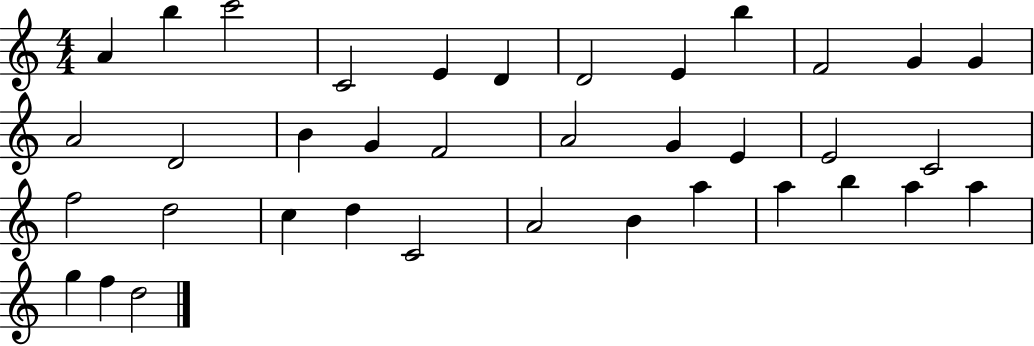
X:1
T:
M:4/4
L:1/8
K:C
A2 b2 c'4 | C4 E2 D2 | D4 E2 b2 | F4 G2 G2 |
A4 D4 | B2 G2 F4 | A4 G2 E2 | E4 C4 |
f4 d4 | c2 d2 C4 | A4 B2 a2 | a2 b2 a2 a2 |
g2 f2 d4 |]